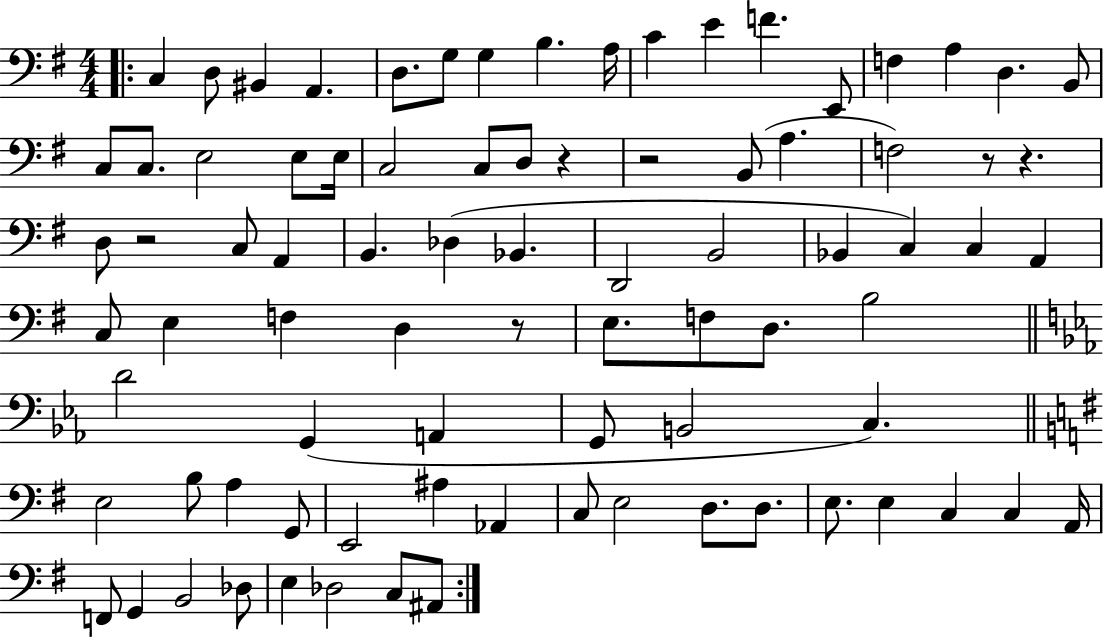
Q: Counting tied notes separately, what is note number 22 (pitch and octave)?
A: E3